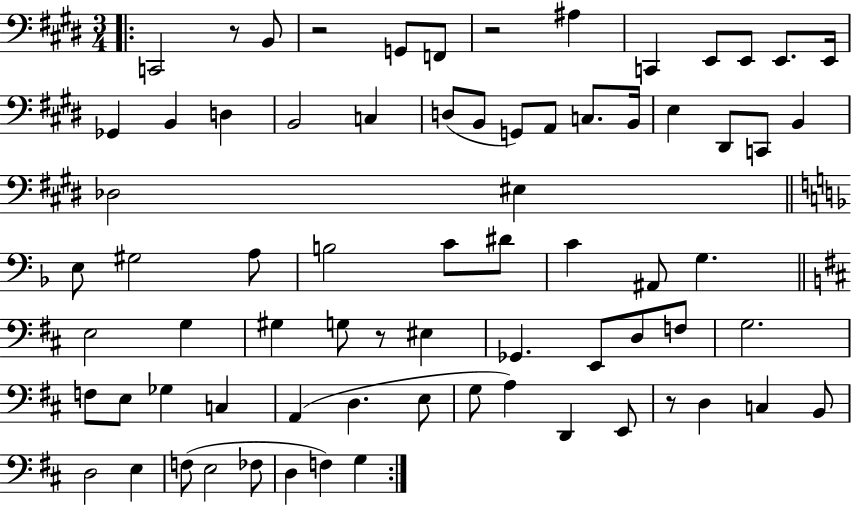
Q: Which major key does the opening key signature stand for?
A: E major